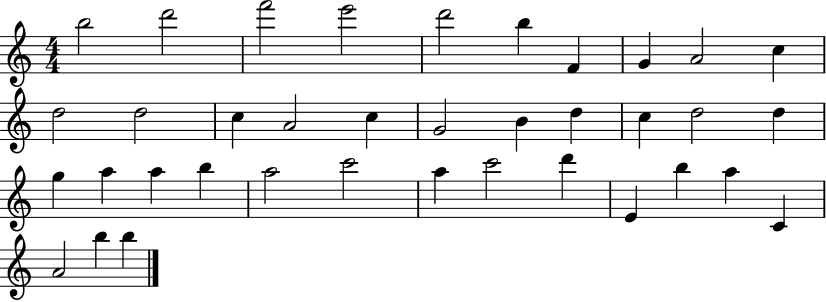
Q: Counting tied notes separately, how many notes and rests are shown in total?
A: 37